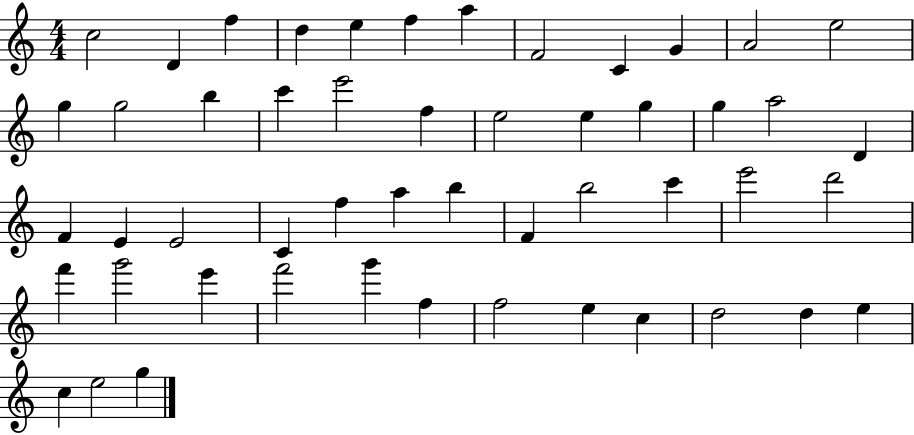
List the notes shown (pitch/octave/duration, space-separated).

C5/h D4/q F5/q D5/q E5/q F5/q A5/q F4/h C4/q G4/q A4/h E5/h G5/q G5/h B5/q C6/q E6/h F5/q E5/h E5/q G5/q G5/q A5/h D4/q F4/q E4/q E4/h C4/q F5/q A5/q B5/q F4/q B5/h C6/q E6/h D6/h F6/q G6/h E6/q F6/h G6/q F5/q F5/h E5/q C5/q D5/h D5/q E5/q C5/q E5/h G5/q